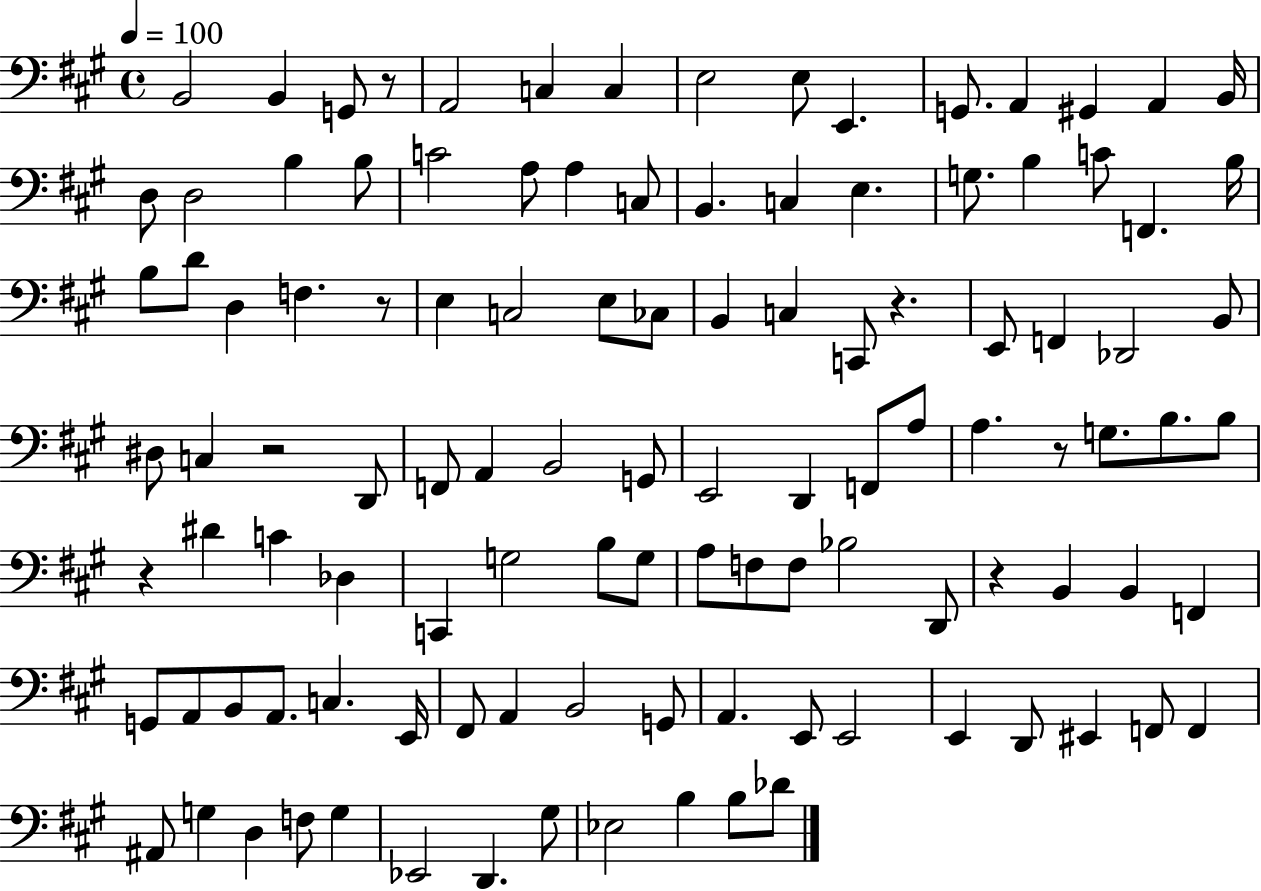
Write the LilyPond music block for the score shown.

{
  \clef bass
  \time 4/4
  \defaultTimeSignature
  \key a \major
  \tempo 4 = 100
  b,2 b,4 g,8 r8 | a,2 c4 c4 | e2 e8 e,4. | g,8. a,4 gis,4 a,4 b,16 | \break d8 d2 b4 b8 | c'2 a8 a4 c8 | b,4. c4 e4. | g8. b4 c'8 f,4. b16 | \break b8 d'8 d4 f4. r8 | e4 c2 e8 ces8 | b,4 c4 c,8 r4. | e,8 f,4 des,2 b,8 | \break dis8 c4 r2 d,8 | f,8 a,4 b,2 g,8 | e,2 d,4 f,8 a8 | a4. r8 g8. b8. b8 | \break r4 dis'4 c'4 des4 | c,4 g2 b8 g8 | a8 f8 f8 bes2 d,8 | r4 b,4 b,4 f,4 | \break g,8 a,8 b,8 a,8. c4. e,16 | fis,8 a,4 b,2 g,8 | a,4. e,8 e,2 | e,4 d,8 eis,4 f,8 f,4 | \break ais,8 g4 d4 f8 g4 | ees,2 d,4. gis8 | ees2 b4 b8 des'8 | \bar "|."
}